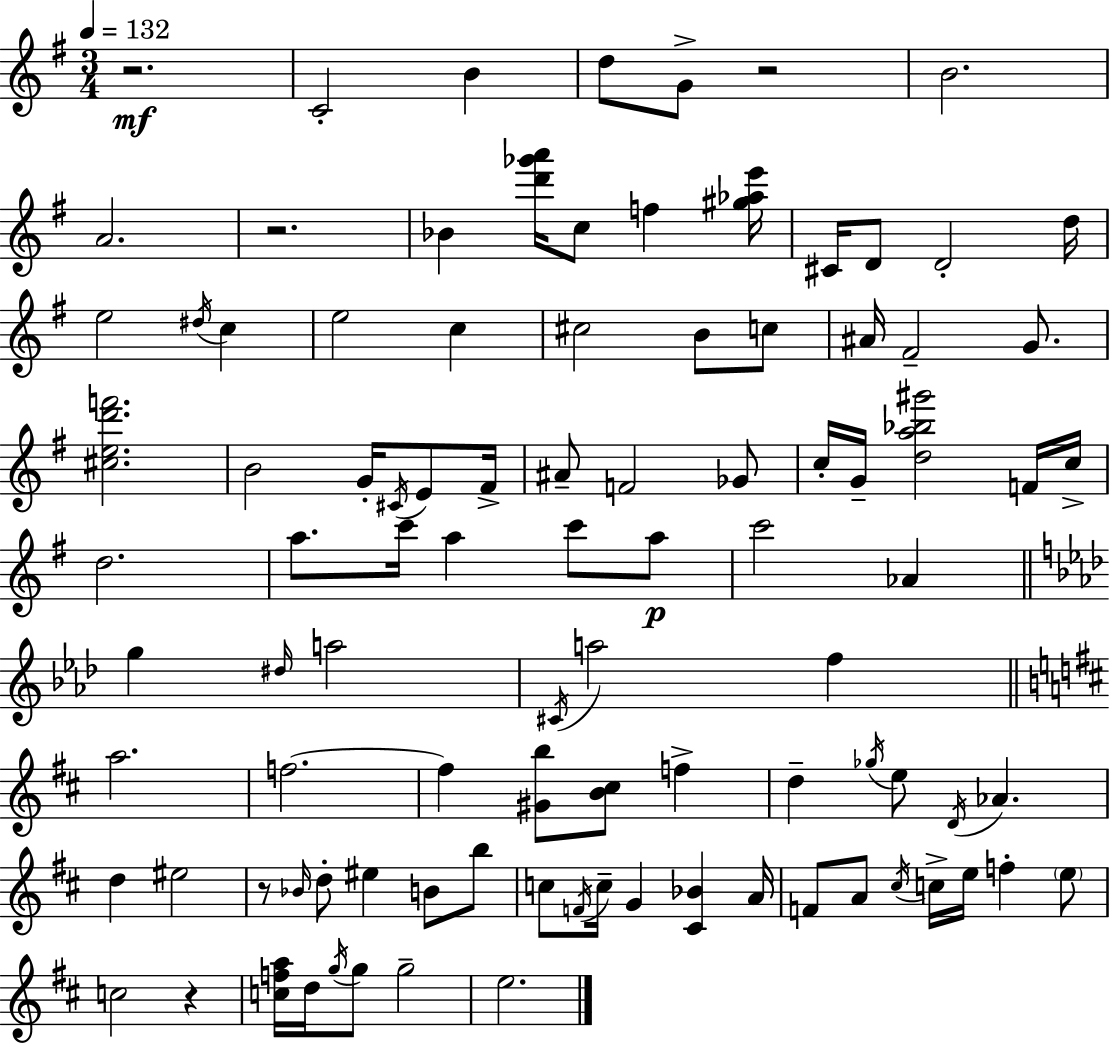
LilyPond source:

{
  \clef treble
  \numericTimeSignature
  \time 3/4
  \key g \major
  \tempo 4 = 132
  r2.\mf | c'2-. b'4 | d''8 g'8-> r2 | b'2. | \break a'2. | r2. | bes'4 <d''' ges''' a'''>16 c''8 f''4 <gis'' aes'' e'''>16 | cis'16 d'8 d'2-. d''16 | \break e''2 \acciaccatura { dis''16 } c''4 | e''2 c''4 | cis''2 b'8 c''8 | ais'16 fis'2-- g'8. | \break <cis'' e'' d''' f'''>2. | b'2 g'16-. \acciaccatura { cis'16 } e'8 fis'16-> | ais'8-- f'2 ges'8 | c''16-. g'16-- <d'' a'' bes'' gis'''>2 f'16 c''16-> | \break d''2. | a''8. c'''16 a''4 c'''8 a''8\p | c'''2 aes'4 | \bar "||" \break \key aes \major g''4 \grace { dis''16 } a''2 | \acciaccatura { cis'16 } a''2 f''4 | \bar "||" \break \key b \minor a''2. | f''2.~ | f''4 <gis' b''>8 <b' cis''>8 f''4-> | d''4-- \acciaccatura { ges''16 } e''8 \acciaccatura { d'16 } aes'4. | \break d''4 eis''2 | r8 \grace { bes'16 } d''8-. eis''4 b'8 b''8 | c''8 \acciaccatura { f'16 } c''16-- g'4 <cis' bes'>4 a'16 | f'8 a'8 \acciaccatura { cis''16 } c''16-> e''16 f''4-. \parenthesize e''8 | \break c''2 r4 | <c'' f'' a''>16 d''16 \acciaccatura { g''16 } g''8 g''2-- | e''2. | \bar "|."
}